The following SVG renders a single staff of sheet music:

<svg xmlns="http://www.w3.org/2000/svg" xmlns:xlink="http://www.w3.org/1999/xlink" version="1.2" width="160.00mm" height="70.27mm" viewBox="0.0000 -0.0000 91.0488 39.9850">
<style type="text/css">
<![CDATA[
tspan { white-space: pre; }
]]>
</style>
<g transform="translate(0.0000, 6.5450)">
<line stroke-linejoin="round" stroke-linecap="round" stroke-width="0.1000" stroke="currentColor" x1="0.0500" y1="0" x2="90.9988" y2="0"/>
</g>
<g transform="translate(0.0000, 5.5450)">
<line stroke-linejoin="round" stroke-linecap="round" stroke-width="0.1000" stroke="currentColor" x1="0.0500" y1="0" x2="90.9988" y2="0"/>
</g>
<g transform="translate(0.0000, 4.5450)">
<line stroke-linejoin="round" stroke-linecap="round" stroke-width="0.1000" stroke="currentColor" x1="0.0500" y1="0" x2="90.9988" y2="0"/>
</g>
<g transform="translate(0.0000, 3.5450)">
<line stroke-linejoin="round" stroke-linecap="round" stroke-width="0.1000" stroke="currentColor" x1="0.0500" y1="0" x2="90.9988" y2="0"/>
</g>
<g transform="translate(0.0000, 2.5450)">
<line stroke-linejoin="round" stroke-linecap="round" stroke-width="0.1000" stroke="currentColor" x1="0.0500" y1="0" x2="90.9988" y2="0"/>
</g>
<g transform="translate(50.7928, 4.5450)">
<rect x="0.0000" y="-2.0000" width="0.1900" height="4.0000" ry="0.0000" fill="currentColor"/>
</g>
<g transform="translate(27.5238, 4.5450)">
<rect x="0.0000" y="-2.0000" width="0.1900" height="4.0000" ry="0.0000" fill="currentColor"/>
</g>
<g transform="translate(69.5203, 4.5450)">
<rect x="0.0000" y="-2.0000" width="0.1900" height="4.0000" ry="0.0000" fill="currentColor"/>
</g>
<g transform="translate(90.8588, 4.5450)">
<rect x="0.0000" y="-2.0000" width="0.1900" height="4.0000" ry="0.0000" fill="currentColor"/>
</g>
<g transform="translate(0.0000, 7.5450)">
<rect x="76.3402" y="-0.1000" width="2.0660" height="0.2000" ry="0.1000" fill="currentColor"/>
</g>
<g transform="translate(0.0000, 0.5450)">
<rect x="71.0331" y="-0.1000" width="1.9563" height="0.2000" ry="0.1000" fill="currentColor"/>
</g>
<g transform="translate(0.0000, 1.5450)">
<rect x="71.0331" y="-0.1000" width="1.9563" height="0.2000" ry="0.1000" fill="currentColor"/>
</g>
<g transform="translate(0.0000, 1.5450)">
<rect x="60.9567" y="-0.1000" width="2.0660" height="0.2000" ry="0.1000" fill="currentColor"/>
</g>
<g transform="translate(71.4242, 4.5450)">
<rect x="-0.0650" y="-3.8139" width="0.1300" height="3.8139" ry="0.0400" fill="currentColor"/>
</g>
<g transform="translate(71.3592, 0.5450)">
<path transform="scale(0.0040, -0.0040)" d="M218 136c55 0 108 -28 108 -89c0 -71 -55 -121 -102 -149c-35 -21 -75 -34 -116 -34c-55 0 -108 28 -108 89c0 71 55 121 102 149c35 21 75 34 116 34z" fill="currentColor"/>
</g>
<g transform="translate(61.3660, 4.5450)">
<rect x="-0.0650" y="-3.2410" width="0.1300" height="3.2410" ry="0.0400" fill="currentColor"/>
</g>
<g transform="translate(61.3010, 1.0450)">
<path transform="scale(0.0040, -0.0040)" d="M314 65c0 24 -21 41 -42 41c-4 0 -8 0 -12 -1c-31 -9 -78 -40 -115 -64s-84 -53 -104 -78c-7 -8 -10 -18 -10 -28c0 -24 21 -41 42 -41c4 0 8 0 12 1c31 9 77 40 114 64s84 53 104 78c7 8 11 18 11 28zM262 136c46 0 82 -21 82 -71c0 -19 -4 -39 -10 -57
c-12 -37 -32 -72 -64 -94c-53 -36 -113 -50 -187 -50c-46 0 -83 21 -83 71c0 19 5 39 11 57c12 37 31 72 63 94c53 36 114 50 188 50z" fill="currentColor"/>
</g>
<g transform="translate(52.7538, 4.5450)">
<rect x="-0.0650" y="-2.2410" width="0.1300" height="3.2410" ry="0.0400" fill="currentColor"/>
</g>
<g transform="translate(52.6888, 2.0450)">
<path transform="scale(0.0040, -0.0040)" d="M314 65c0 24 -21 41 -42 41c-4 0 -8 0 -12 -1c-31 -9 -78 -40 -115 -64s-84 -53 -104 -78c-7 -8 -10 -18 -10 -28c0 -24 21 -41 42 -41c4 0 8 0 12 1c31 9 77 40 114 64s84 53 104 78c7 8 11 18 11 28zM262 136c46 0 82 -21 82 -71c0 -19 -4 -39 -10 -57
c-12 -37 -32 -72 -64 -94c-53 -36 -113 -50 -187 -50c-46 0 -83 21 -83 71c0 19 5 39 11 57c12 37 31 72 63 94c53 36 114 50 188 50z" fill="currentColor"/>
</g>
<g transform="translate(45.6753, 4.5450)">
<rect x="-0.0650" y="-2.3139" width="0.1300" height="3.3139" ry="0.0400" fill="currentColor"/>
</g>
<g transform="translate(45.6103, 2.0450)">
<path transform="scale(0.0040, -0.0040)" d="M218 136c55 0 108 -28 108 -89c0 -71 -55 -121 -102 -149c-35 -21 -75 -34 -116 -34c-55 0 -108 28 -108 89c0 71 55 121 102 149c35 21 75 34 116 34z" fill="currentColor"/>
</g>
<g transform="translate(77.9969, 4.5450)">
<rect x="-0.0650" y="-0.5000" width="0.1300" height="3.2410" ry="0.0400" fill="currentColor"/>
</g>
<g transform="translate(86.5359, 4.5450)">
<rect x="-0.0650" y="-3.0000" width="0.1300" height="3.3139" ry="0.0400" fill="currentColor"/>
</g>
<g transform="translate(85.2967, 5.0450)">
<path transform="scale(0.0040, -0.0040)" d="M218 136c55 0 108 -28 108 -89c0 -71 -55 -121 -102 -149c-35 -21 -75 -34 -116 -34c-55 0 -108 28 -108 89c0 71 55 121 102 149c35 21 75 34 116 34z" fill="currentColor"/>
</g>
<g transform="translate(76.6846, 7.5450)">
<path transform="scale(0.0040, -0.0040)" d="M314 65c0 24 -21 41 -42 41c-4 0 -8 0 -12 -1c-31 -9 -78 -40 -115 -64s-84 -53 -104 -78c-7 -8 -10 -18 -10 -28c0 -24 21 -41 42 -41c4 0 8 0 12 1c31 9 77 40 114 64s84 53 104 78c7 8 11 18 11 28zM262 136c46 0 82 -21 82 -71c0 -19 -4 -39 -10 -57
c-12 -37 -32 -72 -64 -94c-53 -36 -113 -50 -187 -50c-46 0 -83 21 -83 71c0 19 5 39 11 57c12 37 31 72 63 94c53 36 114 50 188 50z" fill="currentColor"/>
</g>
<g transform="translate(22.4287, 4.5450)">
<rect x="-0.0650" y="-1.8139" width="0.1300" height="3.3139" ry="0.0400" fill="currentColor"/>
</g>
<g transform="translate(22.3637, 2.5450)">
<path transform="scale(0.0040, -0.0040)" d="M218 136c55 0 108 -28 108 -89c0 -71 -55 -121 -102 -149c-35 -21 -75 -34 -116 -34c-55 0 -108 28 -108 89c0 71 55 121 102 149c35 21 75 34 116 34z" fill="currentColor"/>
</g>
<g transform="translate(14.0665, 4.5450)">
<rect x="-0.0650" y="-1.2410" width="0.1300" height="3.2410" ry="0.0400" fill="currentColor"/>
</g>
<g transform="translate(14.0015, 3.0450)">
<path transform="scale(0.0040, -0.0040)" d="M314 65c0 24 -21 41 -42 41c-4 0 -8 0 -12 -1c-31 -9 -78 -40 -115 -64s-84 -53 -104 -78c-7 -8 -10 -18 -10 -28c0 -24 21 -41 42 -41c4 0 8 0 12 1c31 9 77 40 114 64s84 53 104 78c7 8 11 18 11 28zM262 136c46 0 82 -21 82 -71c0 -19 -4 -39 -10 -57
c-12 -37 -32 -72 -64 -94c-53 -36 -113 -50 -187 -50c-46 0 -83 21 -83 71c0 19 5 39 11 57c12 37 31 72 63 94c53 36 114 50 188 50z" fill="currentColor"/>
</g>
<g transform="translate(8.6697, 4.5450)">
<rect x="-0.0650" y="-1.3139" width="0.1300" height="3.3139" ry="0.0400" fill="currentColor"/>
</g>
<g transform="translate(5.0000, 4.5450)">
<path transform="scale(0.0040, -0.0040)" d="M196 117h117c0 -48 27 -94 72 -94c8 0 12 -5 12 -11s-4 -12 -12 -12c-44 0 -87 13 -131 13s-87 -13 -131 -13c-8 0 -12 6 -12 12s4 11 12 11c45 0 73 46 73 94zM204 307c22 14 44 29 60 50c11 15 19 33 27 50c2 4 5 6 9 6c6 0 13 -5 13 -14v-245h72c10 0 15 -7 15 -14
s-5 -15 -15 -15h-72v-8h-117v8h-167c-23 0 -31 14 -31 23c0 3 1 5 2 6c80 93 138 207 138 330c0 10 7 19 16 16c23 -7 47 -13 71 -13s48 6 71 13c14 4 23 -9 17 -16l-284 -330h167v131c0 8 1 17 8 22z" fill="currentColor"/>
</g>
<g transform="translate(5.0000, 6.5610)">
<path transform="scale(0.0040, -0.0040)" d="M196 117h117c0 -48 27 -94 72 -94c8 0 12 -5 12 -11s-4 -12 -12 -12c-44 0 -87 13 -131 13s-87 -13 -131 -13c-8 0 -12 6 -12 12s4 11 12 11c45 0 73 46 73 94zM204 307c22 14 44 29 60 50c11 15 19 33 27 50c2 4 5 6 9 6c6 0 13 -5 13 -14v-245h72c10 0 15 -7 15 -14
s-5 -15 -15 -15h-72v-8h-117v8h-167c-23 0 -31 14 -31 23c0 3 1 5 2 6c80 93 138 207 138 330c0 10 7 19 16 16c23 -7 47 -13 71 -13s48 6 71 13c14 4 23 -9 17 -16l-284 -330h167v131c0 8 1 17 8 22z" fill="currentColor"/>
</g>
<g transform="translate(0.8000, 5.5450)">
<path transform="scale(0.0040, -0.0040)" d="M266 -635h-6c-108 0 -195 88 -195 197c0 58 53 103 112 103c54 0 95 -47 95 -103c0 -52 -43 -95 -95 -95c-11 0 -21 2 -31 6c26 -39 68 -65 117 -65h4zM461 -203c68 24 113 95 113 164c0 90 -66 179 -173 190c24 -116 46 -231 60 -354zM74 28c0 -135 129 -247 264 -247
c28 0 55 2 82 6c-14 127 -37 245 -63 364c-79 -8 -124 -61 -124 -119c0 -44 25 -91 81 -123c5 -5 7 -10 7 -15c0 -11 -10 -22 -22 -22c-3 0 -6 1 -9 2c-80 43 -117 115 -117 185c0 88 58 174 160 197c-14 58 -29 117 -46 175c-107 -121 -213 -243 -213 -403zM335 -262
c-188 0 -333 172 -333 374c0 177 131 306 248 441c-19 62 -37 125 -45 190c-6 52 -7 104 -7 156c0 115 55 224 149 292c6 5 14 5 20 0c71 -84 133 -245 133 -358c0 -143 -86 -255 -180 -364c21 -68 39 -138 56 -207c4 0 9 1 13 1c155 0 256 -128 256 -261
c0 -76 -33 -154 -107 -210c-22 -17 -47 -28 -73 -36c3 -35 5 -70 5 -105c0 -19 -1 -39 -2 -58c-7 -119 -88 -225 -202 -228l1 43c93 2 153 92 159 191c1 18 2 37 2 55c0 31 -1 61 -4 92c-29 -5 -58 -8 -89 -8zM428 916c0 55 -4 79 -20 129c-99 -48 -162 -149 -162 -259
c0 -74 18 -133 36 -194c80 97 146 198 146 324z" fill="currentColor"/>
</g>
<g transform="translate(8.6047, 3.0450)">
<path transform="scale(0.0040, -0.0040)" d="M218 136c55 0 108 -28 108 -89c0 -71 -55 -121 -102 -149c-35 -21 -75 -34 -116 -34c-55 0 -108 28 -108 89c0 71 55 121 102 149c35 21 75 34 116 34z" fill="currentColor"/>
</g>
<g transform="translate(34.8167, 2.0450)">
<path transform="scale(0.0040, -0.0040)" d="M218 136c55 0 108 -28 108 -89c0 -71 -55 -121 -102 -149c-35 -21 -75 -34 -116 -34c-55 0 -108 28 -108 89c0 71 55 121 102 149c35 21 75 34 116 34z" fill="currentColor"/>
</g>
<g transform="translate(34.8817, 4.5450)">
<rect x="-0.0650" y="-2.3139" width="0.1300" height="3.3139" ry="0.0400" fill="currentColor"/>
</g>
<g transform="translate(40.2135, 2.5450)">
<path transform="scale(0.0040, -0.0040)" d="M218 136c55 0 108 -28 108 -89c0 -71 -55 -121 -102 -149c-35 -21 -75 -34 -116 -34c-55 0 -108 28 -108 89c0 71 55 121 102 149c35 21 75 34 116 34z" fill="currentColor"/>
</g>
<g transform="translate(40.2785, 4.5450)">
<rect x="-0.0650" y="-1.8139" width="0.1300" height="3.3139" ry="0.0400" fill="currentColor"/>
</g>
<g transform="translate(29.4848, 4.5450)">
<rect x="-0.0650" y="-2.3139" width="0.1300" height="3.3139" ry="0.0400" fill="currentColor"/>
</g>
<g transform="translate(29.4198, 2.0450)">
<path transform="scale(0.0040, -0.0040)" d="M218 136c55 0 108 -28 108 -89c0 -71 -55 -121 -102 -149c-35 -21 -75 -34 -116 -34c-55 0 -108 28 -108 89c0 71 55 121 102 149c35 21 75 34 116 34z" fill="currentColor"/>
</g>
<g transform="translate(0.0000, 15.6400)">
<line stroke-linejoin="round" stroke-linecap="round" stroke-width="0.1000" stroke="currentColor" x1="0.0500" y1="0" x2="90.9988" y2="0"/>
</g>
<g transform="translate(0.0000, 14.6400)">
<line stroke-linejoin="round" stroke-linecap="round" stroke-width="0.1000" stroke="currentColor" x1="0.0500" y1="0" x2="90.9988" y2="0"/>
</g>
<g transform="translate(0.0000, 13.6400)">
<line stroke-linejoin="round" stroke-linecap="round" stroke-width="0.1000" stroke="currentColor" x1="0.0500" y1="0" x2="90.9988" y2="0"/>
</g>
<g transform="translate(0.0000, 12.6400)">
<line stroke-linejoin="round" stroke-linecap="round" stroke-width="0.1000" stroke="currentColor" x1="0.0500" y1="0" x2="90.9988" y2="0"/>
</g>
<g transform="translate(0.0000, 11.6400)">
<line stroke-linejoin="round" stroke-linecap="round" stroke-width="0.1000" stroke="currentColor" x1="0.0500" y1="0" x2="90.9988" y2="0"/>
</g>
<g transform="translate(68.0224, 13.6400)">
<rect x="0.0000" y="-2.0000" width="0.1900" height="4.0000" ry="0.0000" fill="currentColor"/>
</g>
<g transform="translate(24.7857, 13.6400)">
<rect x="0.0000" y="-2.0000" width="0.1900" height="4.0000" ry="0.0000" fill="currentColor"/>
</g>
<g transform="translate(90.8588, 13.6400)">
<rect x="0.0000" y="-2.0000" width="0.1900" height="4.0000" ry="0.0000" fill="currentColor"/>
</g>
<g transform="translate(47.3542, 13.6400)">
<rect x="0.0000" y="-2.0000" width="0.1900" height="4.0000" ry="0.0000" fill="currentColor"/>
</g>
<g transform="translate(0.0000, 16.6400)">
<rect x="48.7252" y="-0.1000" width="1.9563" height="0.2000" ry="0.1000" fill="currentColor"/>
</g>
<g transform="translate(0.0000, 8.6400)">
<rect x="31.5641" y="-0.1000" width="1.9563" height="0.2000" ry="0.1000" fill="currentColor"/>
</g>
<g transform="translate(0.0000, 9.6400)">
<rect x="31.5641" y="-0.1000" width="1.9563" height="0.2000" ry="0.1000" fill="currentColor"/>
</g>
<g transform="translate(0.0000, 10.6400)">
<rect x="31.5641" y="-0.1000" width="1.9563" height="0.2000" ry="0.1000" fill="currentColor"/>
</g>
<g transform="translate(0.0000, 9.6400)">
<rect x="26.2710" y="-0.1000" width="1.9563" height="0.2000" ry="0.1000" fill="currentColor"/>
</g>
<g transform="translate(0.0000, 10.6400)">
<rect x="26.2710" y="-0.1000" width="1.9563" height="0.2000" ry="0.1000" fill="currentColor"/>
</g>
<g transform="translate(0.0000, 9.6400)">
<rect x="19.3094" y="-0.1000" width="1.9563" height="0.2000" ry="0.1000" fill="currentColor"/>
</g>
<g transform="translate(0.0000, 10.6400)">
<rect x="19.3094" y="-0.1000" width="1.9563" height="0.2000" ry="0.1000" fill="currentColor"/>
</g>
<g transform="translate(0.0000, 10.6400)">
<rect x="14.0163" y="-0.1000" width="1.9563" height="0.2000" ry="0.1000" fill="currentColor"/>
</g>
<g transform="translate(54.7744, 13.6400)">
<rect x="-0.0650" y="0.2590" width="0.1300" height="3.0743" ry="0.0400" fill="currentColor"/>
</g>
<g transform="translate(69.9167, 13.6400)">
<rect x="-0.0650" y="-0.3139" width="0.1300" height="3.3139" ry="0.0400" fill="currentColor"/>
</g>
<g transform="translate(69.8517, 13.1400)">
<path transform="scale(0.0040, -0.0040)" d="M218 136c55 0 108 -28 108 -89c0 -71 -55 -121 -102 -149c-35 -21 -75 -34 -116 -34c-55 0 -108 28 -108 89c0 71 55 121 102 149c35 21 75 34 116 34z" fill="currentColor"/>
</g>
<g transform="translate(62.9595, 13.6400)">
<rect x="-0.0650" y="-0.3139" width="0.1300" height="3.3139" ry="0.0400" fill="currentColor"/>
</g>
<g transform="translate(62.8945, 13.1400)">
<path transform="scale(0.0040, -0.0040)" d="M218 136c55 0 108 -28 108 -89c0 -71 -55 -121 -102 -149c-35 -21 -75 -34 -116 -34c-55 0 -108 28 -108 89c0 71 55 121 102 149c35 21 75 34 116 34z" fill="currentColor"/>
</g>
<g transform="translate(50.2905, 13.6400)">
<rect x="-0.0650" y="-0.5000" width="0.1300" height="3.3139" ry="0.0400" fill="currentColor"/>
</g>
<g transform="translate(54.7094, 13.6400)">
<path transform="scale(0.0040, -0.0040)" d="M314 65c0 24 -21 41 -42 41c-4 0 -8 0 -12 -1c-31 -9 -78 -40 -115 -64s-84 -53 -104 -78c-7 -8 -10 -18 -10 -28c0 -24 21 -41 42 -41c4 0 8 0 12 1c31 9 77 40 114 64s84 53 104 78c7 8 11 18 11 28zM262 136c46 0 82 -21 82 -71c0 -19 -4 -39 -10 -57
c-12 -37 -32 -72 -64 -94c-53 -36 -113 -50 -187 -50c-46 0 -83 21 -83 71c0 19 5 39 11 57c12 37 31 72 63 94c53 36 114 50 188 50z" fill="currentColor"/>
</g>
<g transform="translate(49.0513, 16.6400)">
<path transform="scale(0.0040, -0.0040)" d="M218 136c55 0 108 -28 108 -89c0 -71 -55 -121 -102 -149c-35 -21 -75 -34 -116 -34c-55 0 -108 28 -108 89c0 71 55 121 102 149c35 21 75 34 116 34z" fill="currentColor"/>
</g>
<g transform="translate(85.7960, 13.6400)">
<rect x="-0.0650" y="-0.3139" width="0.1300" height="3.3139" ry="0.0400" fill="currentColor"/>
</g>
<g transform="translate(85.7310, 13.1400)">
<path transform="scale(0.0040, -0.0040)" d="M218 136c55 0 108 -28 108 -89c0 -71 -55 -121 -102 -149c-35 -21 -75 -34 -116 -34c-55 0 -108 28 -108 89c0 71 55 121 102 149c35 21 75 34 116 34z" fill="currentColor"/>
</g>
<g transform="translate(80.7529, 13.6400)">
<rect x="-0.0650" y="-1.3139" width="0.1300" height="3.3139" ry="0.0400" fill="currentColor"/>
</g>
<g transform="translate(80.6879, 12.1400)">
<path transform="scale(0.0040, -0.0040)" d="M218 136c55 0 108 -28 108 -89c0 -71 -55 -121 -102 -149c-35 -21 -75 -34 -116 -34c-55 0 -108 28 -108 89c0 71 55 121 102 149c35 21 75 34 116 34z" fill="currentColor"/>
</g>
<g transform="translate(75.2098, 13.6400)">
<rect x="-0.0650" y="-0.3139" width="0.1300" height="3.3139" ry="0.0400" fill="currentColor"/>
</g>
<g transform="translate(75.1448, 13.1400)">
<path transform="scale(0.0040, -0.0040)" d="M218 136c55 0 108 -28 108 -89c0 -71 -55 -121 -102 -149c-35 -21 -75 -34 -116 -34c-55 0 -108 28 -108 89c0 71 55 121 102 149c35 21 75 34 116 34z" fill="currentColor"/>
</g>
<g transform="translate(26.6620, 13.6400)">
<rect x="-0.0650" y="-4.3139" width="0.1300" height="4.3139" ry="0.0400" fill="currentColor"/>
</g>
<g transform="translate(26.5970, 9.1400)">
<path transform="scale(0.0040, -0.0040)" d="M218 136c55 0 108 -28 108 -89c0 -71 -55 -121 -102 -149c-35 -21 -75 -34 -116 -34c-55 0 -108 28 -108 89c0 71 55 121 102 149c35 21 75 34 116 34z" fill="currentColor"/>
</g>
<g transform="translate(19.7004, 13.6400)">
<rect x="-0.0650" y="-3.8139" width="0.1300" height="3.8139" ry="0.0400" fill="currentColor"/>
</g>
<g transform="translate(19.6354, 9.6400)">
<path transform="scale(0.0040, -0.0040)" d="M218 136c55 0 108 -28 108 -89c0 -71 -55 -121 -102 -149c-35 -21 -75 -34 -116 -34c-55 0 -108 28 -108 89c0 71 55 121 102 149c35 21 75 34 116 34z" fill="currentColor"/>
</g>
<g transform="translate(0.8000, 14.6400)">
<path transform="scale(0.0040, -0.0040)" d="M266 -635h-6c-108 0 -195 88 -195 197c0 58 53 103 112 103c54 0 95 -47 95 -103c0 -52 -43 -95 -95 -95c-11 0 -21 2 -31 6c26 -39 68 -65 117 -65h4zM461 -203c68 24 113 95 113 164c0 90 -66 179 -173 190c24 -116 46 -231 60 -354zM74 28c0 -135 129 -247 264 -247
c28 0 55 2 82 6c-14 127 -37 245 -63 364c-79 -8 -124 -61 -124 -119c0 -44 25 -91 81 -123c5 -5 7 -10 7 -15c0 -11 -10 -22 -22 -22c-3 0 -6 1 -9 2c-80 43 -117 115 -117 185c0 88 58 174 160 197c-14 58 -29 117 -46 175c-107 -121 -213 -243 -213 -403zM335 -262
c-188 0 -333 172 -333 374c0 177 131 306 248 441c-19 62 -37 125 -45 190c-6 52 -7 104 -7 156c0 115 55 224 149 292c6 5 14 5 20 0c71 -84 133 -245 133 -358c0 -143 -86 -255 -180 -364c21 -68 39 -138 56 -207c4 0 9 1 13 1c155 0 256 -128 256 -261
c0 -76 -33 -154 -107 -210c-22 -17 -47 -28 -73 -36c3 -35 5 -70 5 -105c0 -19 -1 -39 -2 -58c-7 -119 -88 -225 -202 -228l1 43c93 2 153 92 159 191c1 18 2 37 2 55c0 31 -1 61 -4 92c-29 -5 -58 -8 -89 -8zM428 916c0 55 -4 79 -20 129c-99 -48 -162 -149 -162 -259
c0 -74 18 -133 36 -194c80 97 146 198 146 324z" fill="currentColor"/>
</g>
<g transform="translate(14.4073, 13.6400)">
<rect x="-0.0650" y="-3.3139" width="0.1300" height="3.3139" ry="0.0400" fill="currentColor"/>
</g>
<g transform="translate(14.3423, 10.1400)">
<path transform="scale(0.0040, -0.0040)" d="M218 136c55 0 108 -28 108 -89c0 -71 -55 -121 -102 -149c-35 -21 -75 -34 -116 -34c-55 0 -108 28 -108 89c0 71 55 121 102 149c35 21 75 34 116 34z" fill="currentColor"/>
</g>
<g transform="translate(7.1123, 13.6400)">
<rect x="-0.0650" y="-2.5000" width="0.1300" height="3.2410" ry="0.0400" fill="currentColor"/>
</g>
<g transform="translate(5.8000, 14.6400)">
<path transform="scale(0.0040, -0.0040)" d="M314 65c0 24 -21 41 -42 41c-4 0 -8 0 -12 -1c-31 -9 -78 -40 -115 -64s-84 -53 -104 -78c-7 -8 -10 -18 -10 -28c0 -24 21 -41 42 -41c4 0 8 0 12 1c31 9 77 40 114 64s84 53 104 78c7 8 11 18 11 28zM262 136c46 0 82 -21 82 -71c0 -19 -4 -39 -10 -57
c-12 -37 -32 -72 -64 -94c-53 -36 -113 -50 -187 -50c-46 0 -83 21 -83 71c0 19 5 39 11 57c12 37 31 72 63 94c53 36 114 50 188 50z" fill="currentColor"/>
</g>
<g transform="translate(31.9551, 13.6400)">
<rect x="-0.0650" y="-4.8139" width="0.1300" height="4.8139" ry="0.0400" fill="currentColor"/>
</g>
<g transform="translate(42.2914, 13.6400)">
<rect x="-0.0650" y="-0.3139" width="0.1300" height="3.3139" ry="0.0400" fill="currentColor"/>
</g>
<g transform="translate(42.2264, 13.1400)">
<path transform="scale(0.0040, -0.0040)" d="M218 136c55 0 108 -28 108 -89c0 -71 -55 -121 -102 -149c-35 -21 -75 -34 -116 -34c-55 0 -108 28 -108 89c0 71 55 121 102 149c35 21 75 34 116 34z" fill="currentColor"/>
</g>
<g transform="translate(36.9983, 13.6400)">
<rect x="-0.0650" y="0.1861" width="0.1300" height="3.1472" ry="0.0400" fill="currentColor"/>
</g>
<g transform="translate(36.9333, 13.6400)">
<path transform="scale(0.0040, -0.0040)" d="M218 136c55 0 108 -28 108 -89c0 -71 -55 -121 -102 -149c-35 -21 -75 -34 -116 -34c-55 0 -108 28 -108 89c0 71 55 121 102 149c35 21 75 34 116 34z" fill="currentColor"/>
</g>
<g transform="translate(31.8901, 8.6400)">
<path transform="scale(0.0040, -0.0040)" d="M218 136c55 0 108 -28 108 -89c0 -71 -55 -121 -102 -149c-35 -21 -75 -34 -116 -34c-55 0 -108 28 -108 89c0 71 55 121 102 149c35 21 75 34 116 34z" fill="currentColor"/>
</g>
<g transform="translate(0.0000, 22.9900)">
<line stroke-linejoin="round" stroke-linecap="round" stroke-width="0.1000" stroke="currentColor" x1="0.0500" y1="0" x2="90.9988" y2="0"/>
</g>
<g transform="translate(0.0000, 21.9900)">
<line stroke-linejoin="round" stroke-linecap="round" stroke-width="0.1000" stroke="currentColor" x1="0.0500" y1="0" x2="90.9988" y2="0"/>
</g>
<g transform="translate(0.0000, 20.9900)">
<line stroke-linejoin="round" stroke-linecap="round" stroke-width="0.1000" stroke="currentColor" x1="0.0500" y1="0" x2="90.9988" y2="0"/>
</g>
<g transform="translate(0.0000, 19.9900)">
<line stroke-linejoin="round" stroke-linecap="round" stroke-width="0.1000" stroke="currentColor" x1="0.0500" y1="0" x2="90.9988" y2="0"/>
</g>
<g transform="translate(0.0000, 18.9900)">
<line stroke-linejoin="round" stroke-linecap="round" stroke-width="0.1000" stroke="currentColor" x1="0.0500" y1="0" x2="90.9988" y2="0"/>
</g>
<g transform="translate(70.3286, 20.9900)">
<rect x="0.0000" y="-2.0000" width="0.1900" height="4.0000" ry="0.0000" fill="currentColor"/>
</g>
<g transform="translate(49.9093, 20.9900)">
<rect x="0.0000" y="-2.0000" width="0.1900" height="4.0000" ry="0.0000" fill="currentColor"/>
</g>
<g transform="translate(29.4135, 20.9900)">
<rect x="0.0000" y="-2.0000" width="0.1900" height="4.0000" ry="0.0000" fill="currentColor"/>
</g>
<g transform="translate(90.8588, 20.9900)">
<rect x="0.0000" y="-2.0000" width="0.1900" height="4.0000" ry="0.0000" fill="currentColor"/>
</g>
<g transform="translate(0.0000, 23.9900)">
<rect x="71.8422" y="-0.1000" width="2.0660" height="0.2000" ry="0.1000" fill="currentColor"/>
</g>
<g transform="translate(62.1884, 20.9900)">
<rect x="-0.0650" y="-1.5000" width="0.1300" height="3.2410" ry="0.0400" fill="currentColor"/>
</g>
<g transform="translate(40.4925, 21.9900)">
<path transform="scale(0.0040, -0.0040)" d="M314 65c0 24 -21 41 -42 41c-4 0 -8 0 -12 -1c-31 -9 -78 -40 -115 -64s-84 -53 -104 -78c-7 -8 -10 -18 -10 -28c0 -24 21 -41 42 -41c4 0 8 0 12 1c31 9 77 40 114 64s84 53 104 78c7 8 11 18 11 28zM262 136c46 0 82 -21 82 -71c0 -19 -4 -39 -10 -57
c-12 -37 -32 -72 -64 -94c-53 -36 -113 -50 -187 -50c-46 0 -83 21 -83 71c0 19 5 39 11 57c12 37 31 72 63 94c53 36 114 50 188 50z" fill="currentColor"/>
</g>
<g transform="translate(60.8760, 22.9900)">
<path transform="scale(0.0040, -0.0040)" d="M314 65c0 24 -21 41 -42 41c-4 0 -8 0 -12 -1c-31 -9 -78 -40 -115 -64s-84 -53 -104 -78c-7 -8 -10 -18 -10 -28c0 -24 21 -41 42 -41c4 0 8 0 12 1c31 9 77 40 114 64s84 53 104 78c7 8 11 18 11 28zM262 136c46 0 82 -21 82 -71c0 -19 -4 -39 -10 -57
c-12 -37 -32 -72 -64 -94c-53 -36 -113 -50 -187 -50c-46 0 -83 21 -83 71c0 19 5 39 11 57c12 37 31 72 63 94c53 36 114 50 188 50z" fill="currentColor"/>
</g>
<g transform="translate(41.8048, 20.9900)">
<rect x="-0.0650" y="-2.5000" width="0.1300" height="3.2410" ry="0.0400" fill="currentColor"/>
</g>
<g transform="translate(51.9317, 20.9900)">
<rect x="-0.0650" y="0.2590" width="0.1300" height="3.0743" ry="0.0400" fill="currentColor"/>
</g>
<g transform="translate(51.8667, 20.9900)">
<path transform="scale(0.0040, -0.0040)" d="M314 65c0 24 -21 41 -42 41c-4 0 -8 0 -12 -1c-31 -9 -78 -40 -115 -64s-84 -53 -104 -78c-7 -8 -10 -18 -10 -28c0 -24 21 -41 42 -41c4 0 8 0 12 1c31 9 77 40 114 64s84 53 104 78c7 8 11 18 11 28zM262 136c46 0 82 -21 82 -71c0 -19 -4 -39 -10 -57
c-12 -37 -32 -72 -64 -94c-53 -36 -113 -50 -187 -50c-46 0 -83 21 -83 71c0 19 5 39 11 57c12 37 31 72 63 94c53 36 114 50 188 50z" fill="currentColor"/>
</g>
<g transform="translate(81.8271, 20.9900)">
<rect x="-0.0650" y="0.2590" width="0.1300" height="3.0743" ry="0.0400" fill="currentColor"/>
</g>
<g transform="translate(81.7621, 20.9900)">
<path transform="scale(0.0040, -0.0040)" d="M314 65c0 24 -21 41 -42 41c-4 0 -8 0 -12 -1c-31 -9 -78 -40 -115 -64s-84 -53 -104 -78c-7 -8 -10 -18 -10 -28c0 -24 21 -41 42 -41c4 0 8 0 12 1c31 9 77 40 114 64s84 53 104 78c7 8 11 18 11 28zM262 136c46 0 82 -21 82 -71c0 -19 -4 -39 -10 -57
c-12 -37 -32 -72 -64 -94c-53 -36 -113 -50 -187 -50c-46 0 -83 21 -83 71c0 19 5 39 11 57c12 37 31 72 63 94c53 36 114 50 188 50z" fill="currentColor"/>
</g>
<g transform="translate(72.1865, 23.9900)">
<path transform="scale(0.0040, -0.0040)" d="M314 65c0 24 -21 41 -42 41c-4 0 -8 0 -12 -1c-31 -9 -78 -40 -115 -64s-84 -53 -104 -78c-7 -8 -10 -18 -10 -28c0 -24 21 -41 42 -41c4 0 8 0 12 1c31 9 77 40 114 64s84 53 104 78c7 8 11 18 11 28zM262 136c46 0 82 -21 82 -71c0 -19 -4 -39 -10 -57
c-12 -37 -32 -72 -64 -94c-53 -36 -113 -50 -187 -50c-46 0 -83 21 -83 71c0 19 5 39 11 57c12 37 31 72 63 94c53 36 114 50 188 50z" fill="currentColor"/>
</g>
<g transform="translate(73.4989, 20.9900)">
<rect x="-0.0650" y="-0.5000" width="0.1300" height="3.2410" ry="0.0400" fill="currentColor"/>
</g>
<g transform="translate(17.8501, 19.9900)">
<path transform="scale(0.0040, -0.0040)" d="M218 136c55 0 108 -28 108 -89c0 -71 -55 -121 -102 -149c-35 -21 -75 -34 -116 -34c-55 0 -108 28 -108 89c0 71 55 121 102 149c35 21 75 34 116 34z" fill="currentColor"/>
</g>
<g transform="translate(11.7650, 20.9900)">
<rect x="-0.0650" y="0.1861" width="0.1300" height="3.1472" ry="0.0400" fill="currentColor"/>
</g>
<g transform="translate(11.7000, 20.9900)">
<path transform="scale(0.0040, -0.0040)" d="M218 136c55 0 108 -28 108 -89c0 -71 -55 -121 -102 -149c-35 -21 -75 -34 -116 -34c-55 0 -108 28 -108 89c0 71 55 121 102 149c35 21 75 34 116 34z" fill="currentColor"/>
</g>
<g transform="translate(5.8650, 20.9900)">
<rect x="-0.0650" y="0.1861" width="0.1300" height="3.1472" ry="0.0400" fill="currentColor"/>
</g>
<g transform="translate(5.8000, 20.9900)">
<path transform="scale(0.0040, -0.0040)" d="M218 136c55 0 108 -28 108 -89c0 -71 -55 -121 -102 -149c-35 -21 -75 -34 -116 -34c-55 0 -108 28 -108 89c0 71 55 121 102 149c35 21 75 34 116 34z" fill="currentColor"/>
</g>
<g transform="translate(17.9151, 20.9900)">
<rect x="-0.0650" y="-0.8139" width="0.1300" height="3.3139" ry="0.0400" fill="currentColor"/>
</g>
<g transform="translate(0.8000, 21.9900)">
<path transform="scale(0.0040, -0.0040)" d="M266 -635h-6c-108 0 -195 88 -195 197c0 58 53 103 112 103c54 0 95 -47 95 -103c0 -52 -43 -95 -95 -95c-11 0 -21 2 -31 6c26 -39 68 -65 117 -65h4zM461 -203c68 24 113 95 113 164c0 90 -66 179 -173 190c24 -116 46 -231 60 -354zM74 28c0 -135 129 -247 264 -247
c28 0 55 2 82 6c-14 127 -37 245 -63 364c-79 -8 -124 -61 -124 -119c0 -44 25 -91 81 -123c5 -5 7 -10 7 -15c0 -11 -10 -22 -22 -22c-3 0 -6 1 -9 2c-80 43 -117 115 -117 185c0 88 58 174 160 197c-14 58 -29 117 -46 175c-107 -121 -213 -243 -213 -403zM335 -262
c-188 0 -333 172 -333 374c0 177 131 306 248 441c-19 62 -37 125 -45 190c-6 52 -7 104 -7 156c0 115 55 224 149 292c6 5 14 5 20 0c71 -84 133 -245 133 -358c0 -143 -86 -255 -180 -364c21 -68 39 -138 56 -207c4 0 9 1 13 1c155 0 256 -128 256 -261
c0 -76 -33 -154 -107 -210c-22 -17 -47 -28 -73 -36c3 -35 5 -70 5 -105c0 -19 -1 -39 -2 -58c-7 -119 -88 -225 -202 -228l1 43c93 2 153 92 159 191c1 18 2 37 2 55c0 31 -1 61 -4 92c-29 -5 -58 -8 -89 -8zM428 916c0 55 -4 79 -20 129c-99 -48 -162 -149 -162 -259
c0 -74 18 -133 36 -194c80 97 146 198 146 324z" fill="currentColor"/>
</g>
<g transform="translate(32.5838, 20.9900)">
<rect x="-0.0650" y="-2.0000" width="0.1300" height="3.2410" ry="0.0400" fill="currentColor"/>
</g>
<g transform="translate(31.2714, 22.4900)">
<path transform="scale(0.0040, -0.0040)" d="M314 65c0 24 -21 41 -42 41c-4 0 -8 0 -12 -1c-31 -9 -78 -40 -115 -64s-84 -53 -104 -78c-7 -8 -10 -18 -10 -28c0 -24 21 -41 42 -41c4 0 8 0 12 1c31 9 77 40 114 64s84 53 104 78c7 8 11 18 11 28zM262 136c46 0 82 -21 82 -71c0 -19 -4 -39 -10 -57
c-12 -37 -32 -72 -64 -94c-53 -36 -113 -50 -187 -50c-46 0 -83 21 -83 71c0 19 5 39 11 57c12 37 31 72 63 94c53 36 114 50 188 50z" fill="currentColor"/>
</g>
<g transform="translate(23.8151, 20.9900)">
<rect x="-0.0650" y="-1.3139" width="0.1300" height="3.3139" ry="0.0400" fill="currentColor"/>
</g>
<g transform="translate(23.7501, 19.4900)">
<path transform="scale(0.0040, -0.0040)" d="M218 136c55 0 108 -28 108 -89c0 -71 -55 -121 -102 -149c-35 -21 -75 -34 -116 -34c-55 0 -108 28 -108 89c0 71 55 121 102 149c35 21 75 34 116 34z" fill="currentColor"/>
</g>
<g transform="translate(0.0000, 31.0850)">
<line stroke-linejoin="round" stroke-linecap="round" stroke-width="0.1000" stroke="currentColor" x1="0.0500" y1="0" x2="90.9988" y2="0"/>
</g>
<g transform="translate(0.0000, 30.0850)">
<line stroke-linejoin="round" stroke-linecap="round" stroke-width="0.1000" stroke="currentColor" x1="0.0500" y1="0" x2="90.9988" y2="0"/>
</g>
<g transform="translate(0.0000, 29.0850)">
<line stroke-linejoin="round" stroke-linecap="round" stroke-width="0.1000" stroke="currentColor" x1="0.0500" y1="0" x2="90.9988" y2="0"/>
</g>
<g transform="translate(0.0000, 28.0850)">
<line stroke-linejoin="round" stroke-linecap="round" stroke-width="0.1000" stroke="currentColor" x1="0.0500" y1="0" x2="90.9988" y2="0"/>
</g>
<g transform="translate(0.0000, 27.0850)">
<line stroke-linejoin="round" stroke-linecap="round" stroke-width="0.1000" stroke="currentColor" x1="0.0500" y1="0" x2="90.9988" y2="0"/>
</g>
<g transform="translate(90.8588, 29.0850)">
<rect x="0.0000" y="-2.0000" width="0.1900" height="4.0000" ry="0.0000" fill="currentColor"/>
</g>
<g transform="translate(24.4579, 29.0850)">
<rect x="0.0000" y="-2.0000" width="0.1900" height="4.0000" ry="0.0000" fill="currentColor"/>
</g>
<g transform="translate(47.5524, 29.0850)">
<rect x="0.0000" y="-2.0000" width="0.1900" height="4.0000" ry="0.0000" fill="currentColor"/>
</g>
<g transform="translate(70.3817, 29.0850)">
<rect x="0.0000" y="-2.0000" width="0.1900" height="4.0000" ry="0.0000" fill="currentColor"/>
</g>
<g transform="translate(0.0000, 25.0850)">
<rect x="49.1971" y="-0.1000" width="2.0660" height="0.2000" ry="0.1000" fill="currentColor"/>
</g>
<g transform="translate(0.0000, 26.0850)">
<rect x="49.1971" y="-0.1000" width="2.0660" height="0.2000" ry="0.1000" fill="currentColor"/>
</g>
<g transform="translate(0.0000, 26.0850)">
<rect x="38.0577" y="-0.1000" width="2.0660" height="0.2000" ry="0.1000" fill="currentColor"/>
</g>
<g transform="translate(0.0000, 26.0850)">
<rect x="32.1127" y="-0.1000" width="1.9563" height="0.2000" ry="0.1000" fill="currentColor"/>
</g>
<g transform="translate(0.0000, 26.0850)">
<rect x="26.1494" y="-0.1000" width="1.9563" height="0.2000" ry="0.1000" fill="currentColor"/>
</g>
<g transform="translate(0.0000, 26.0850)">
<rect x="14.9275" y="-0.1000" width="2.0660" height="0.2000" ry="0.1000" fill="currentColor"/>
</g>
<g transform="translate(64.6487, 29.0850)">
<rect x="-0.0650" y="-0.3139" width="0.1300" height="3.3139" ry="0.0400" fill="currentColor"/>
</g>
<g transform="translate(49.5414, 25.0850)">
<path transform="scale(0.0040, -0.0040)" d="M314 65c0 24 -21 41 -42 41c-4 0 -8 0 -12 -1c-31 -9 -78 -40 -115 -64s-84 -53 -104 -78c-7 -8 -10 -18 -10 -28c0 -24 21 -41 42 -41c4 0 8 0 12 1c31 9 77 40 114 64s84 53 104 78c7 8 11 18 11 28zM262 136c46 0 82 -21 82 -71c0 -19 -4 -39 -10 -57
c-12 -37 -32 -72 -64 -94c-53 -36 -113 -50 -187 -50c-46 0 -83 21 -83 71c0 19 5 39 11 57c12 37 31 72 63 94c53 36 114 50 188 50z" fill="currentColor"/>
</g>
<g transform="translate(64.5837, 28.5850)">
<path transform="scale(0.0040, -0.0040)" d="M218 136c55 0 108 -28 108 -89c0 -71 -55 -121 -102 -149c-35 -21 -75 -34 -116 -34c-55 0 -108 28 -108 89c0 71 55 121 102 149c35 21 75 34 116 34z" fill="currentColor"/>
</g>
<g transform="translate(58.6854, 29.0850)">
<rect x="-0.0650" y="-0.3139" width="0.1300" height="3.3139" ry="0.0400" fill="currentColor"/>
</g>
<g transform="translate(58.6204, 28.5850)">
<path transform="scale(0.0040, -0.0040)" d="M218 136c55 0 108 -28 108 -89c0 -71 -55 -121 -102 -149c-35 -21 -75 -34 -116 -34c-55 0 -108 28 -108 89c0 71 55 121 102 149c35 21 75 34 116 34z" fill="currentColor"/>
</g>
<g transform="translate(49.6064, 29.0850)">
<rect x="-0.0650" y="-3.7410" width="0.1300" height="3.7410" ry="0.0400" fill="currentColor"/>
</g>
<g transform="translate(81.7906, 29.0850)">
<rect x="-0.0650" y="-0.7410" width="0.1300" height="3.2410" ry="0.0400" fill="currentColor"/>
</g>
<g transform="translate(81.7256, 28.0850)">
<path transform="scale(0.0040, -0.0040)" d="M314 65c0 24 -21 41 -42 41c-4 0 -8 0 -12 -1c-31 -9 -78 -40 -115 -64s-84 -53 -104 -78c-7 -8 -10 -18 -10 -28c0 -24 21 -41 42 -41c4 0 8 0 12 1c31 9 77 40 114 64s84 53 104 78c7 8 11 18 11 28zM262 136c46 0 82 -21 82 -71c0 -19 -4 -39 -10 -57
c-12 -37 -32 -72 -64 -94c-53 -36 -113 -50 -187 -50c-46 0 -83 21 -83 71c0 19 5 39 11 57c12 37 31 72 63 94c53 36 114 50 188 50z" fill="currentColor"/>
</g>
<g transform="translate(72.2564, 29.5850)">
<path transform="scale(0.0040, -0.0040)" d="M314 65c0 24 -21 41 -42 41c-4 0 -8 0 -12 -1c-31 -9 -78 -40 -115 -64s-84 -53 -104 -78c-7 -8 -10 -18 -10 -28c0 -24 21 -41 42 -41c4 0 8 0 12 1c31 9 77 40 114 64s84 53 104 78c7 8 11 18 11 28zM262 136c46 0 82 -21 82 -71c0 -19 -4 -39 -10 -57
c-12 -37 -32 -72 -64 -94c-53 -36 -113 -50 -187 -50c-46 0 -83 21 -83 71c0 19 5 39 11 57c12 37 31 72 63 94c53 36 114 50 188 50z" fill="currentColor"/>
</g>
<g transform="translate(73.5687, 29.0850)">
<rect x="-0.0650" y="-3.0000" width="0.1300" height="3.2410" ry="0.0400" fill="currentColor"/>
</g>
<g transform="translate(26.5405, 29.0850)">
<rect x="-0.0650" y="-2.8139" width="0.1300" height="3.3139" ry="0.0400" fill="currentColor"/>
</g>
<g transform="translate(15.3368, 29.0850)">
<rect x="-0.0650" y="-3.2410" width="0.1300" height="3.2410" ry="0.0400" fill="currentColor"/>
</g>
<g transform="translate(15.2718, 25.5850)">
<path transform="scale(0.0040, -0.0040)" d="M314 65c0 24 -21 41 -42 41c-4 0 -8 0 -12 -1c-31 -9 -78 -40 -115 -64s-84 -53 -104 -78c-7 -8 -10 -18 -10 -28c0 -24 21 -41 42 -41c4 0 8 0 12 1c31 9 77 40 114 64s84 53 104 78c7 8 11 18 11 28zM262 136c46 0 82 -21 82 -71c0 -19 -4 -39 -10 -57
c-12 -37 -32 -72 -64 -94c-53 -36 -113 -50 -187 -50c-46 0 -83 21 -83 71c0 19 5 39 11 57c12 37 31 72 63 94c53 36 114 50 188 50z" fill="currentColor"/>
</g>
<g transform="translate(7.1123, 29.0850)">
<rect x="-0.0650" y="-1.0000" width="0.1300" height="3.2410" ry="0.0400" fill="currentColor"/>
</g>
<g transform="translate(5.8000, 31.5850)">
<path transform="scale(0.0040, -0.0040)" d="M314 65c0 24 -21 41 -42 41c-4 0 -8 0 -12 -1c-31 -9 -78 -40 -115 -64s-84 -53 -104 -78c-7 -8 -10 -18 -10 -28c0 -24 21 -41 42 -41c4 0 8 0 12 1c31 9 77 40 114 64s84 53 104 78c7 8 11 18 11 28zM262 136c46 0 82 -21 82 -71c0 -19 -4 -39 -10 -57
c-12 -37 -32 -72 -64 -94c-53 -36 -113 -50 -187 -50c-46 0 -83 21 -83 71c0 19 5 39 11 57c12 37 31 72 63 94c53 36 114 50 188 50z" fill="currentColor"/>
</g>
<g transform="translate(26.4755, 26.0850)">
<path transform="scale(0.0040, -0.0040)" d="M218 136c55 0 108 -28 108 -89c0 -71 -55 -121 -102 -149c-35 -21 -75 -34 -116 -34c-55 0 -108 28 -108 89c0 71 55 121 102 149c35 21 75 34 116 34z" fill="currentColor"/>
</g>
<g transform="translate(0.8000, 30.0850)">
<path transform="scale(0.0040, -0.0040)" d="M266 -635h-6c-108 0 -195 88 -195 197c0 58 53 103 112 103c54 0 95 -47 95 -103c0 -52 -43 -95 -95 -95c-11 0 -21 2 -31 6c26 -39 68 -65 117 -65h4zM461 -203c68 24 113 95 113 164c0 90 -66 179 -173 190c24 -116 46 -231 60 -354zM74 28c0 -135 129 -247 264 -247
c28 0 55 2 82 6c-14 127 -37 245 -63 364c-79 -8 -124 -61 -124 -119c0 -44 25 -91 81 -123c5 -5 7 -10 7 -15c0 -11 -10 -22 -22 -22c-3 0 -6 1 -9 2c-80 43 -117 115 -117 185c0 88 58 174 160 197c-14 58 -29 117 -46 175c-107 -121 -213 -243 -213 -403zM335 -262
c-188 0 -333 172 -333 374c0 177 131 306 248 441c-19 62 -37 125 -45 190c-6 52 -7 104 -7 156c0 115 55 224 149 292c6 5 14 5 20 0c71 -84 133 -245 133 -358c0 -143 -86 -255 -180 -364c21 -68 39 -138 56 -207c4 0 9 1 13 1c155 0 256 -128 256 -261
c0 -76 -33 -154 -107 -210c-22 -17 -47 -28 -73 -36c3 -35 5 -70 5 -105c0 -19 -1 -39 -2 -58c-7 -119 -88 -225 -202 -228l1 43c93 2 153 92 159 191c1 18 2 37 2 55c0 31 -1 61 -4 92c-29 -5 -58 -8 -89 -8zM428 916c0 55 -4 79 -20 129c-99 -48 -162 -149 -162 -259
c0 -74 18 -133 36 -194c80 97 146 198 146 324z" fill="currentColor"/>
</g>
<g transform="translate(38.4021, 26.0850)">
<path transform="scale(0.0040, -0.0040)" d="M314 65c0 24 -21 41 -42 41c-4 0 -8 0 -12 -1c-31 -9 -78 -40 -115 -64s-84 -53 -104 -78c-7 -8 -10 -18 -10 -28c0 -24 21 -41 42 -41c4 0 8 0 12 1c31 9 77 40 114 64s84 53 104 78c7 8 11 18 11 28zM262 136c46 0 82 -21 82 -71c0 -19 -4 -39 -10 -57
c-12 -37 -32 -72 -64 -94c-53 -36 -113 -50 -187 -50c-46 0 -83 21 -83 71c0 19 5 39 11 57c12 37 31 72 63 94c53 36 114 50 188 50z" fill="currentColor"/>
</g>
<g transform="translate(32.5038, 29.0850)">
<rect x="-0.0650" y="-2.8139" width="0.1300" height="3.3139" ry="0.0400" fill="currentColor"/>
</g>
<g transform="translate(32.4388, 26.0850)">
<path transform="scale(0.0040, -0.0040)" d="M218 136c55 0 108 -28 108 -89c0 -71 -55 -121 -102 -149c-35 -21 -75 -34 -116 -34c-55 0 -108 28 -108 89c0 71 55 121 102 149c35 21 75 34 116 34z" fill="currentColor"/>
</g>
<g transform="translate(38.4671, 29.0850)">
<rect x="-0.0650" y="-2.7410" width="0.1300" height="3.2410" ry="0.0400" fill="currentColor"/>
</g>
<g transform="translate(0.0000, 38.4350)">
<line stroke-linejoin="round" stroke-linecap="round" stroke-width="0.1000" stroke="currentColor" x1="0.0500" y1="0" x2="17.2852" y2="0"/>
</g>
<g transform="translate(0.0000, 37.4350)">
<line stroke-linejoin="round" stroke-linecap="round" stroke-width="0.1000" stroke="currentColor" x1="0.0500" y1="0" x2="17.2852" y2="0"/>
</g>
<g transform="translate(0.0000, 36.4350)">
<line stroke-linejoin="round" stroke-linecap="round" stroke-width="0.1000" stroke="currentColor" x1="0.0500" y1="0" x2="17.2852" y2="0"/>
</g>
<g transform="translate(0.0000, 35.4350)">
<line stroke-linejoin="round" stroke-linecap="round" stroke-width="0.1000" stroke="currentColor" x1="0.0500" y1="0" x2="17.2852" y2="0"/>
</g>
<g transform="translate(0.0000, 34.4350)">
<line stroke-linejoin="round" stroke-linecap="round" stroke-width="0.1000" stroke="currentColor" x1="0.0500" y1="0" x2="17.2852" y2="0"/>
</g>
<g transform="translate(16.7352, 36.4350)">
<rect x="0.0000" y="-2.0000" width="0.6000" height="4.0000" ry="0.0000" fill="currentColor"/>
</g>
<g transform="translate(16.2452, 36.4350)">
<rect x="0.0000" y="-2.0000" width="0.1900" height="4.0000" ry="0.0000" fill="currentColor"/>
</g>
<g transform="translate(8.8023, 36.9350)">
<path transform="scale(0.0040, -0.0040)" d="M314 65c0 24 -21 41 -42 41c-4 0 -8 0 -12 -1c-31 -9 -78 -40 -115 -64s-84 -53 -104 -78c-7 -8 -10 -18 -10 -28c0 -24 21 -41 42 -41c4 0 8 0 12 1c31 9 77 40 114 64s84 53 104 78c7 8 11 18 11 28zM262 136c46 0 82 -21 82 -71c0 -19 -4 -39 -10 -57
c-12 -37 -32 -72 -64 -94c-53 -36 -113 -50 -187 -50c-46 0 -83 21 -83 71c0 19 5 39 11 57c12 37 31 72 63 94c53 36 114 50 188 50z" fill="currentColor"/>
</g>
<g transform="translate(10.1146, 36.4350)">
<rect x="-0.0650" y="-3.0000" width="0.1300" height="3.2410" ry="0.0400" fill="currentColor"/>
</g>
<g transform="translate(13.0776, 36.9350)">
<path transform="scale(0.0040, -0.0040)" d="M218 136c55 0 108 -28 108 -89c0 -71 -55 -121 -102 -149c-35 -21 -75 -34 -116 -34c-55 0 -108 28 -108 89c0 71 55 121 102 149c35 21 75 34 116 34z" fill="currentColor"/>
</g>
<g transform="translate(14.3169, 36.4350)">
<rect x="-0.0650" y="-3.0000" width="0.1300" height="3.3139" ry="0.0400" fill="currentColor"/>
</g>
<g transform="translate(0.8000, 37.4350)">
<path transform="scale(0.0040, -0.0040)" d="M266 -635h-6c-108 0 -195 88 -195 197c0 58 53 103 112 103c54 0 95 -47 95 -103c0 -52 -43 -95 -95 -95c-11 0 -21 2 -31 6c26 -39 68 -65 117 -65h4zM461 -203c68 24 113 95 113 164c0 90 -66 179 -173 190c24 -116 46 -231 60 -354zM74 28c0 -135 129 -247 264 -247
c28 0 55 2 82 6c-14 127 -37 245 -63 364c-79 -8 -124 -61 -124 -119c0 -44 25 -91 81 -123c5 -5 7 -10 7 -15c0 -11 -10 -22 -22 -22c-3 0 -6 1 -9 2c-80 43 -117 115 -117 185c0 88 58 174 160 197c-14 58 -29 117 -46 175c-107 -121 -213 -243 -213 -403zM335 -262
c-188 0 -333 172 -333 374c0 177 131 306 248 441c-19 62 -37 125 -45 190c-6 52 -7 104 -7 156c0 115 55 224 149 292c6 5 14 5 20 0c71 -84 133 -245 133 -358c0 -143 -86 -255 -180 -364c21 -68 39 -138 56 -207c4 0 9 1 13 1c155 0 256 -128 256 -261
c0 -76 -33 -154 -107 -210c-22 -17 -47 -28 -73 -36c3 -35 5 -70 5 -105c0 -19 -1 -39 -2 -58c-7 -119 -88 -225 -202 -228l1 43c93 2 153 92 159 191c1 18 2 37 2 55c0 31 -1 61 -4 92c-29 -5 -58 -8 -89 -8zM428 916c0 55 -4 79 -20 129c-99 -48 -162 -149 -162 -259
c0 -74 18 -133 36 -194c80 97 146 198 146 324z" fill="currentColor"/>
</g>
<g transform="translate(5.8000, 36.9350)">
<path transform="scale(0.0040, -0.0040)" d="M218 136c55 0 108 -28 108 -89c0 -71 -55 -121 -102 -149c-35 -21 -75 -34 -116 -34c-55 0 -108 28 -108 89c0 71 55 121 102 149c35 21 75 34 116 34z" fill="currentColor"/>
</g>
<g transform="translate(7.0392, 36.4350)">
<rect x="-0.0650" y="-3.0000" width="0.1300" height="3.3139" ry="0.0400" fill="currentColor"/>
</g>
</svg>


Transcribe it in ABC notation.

X:1
T:
M:4/4
L:1/8
K:C
e2 e4 f2 | g2 g2 f2 g2 | g4 b4 | c'2 C4 A2 |
G4 b2 c'2 | d'2 e'2 B2 c2 | C2 B4 c2 | c2 c2 e2 c2 |
B2 B2 d2 e2 | F4 G4 | B4 E4 | C4 B4 |
D4 b4 | a2 a2 a4 | c'4 c2 c2 | A4 d4 |
A2 A4 A2 |]